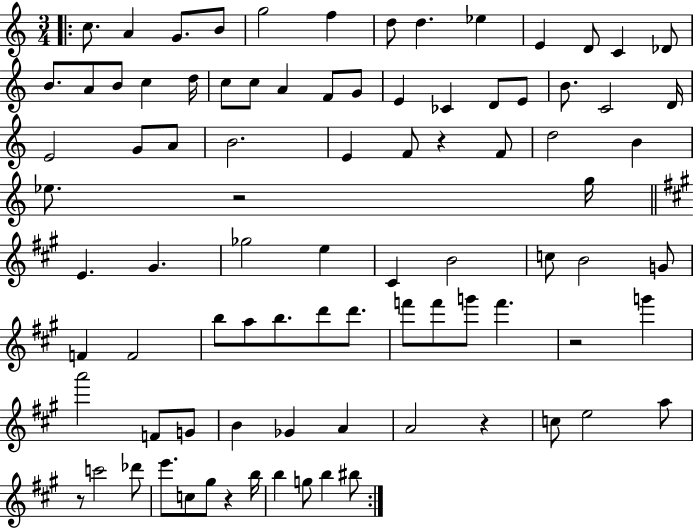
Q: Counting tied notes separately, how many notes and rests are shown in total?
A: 88